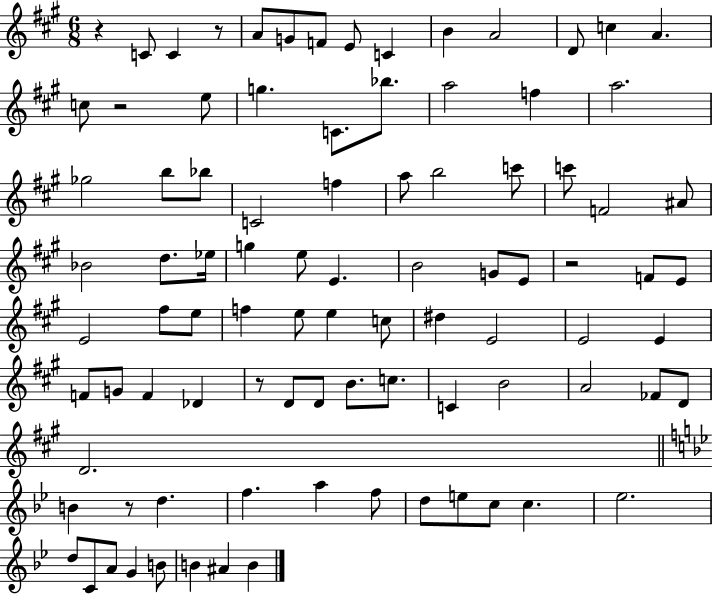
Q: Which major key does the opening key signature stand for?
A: A major